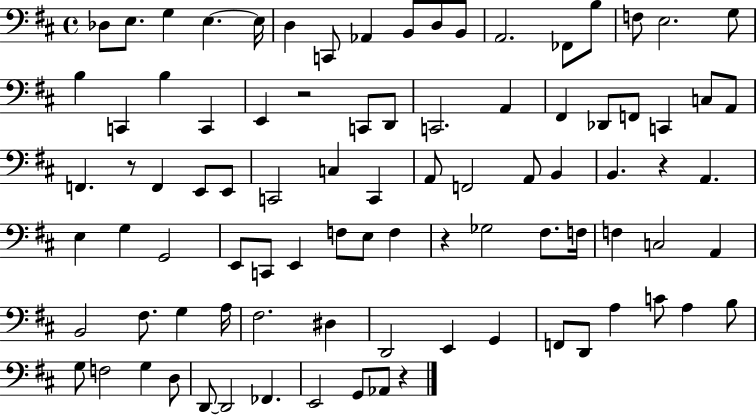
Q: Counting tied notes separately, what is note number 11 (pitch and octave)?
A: B2